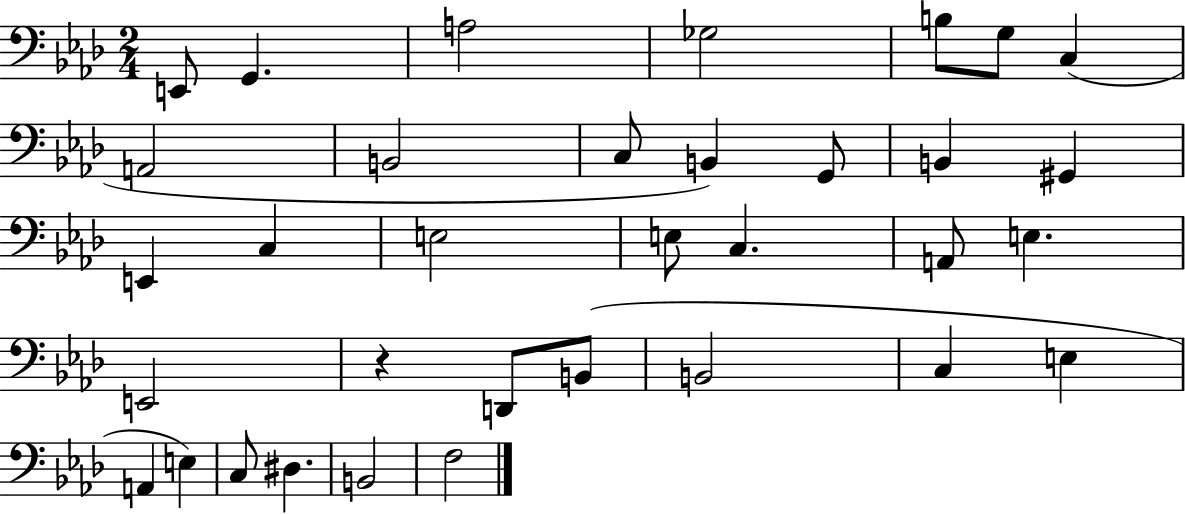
E2/e G2/q. A3/h Gb3/h B3/e G3/e C3/q A2/h B2/h C3/e B2/q G2/e B2/q G#2/q E2/q C3/q E3/h E3/e C3/q. A2/e E3/q. E2/h R/q D2/e B2/e B2/h C3/q E3/q A2/q E3/q C3/e D#3/q. B2/h F3/h